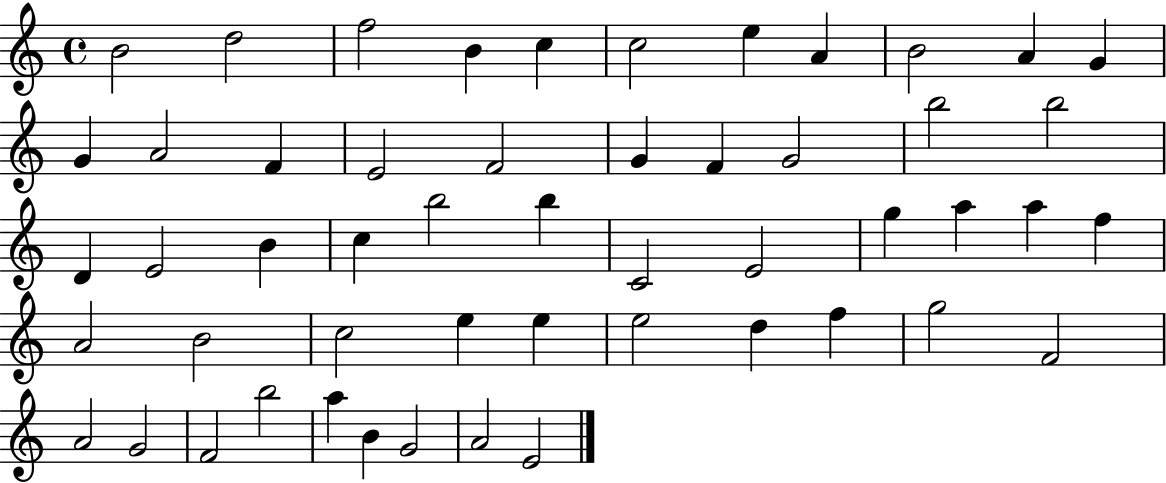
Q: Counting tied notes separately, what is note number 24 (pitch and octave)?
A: B4